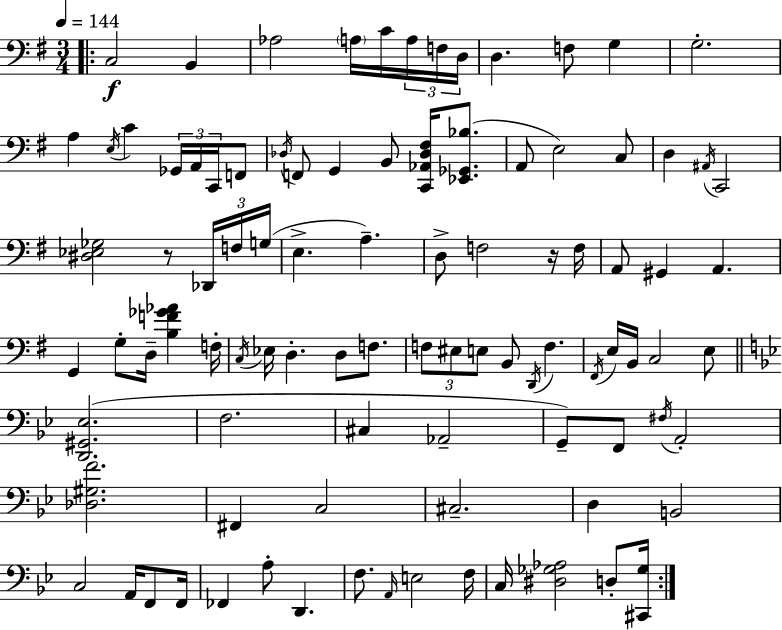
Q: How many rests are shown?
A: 2